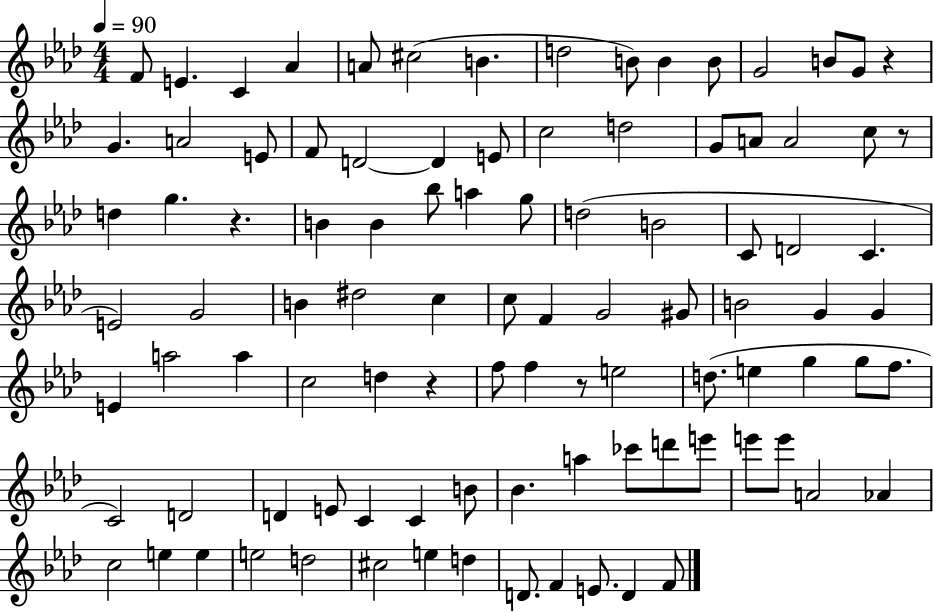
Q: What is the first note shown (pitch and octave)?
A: F4